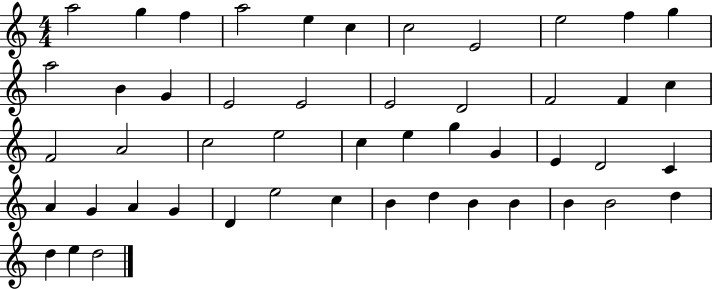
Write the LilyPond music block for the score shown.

{
  \clef treble
  \numericTimeSignature
  \time 4/4
  \key c \major
  a''2 g''4 f''4 | a''2 e''4 c''4 | c''2 e'2 | e''2 f''4 g''4 | \break a''2 b'4 g'4 | e'2 e'2 | e'2 d'2 | f'2 f'4 c''4 | \break f'2 a'2 | c''2 e''2 | c''4 e''4 g''4 g'4 | e'4 d'2 c'4 | \break a'4 g'4 a'4 g'4 | d'4 e''2 c''4 | b'4 d''4 b'4 b'4 | b'4 b'2 d''4 | \break d''4 e''4 d''2 | \bar "|."
}